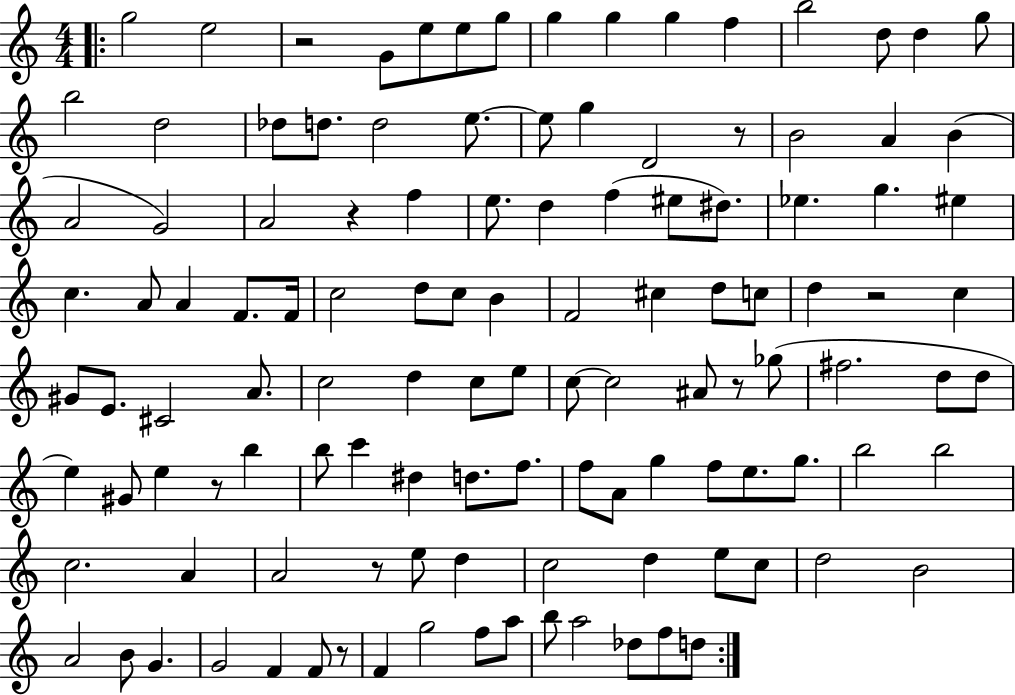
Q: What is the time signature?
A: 4/4